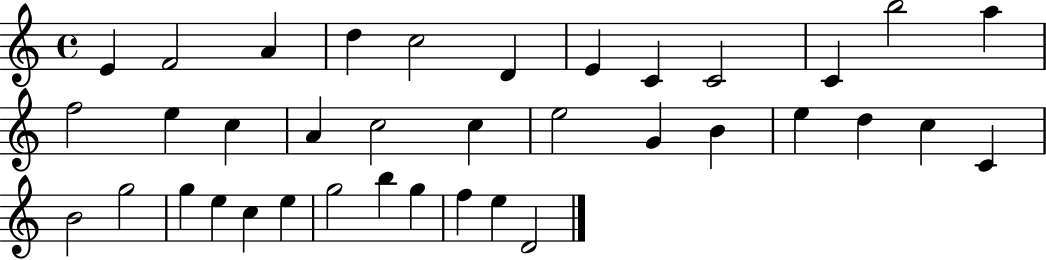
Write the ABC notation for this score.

X:1
T:
M:C
L:1/8
K:C
E2 F4 A2 | d2 c4 D2 | E2 C2 C4 | C2 b4 a2 |
f4 e2 c2 | A2 c4 c2 | e4 G2 B2 | e2 d2 c2 C2 |
B4 g4 | g2 e2 c2 e2 | g4 b2 g2 | f2 e2 D4 |]